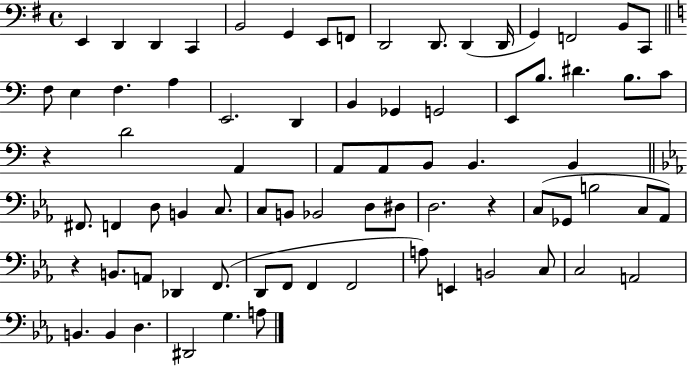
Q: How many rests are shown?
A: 3